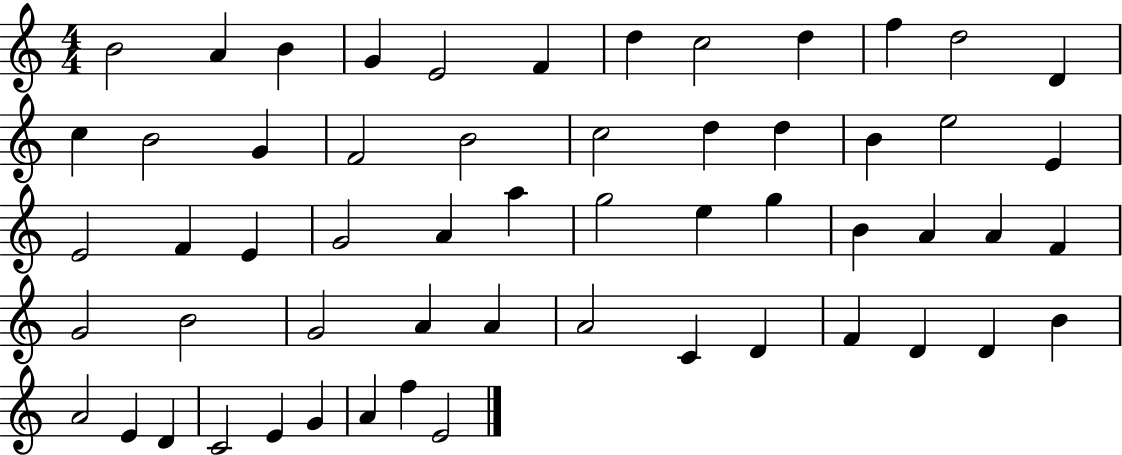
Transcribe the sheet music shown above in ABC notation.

X:1
T:
M:4/4
L:1/8
K:C
B4 A2 B2 | G2 E4 F2 | d2 c4 d2 | f2 d4 D2 |
c2 B4 G2 | F4 B4 | c4 d2 d2 | B2 e4 E2 |
E4 F2 E2 | G4 A2 a2 | g4 e2 g2 | B2 A2 A2 F2 |
G4 B4 | G4 A2 A2 | A4 C2 D2 | F2 D2 D2 B2 |
A4 E2 D2 | C4 E2 G2 | A2 f2 E4 |]